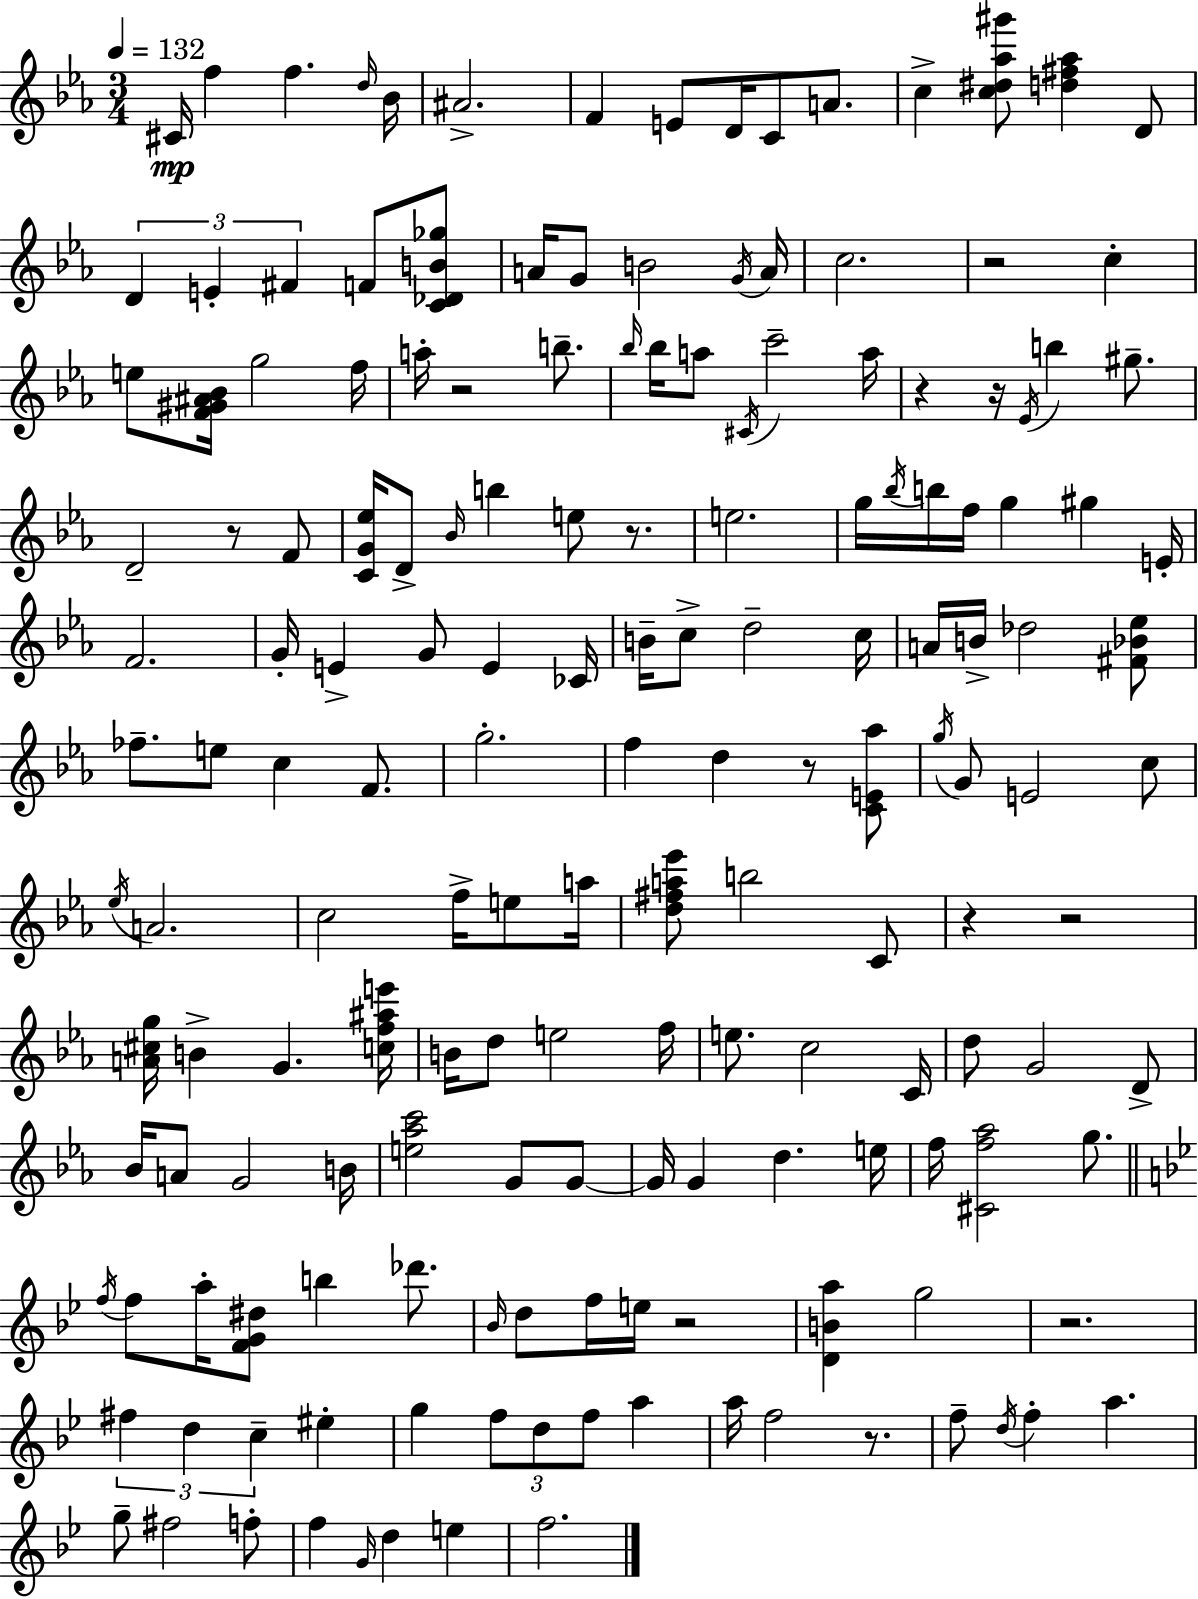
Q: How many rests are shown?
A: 12